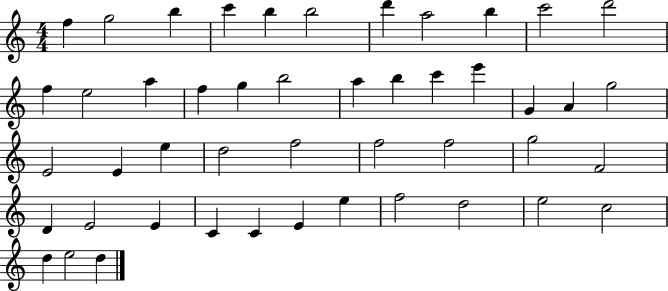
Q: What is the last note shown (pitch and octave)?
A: D5